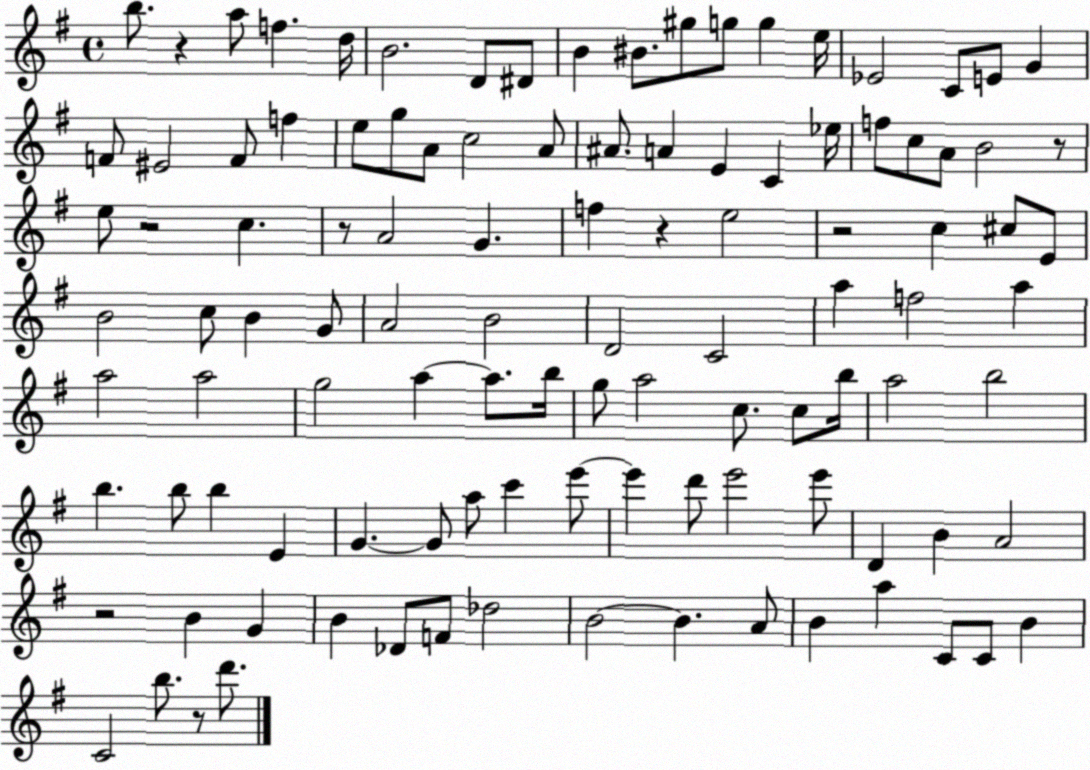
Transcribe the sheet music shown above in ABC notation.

X:1
T:
M:C
L:1/8
K:G
b3/2 z2 a =f3 d/2 | B6 D ^D | B2 ^B3/2 ^g =g =g2 e/2 | _E4 C =E G2 |
=F ^E4 =F =f2 | e g A c4 A | ^A3/2 =A2 E2 C2 _e/2 | =f c A B4 z |
e z4 c3 | z A4 G3 | =f2 z2 e4 | z4 c2 ^c E |
B4 c B2 G | A4 B4 | D4 C4 | a2 =f4 a2 |
a4 a4 | g4 a2- a3/2 b/2 | g a4 c3/2 c b/2 | a4 b4 |
b3 b b2 E2 | G3- G a c'2 e'- | e'2 d' e'4 e' | D2 B2 A4 |
z4 B2 G2 | B2 _D =F _d4 | B4- B3 A | B2 a2 C C B2 |
C4 b3/2 z d'3/2 |]